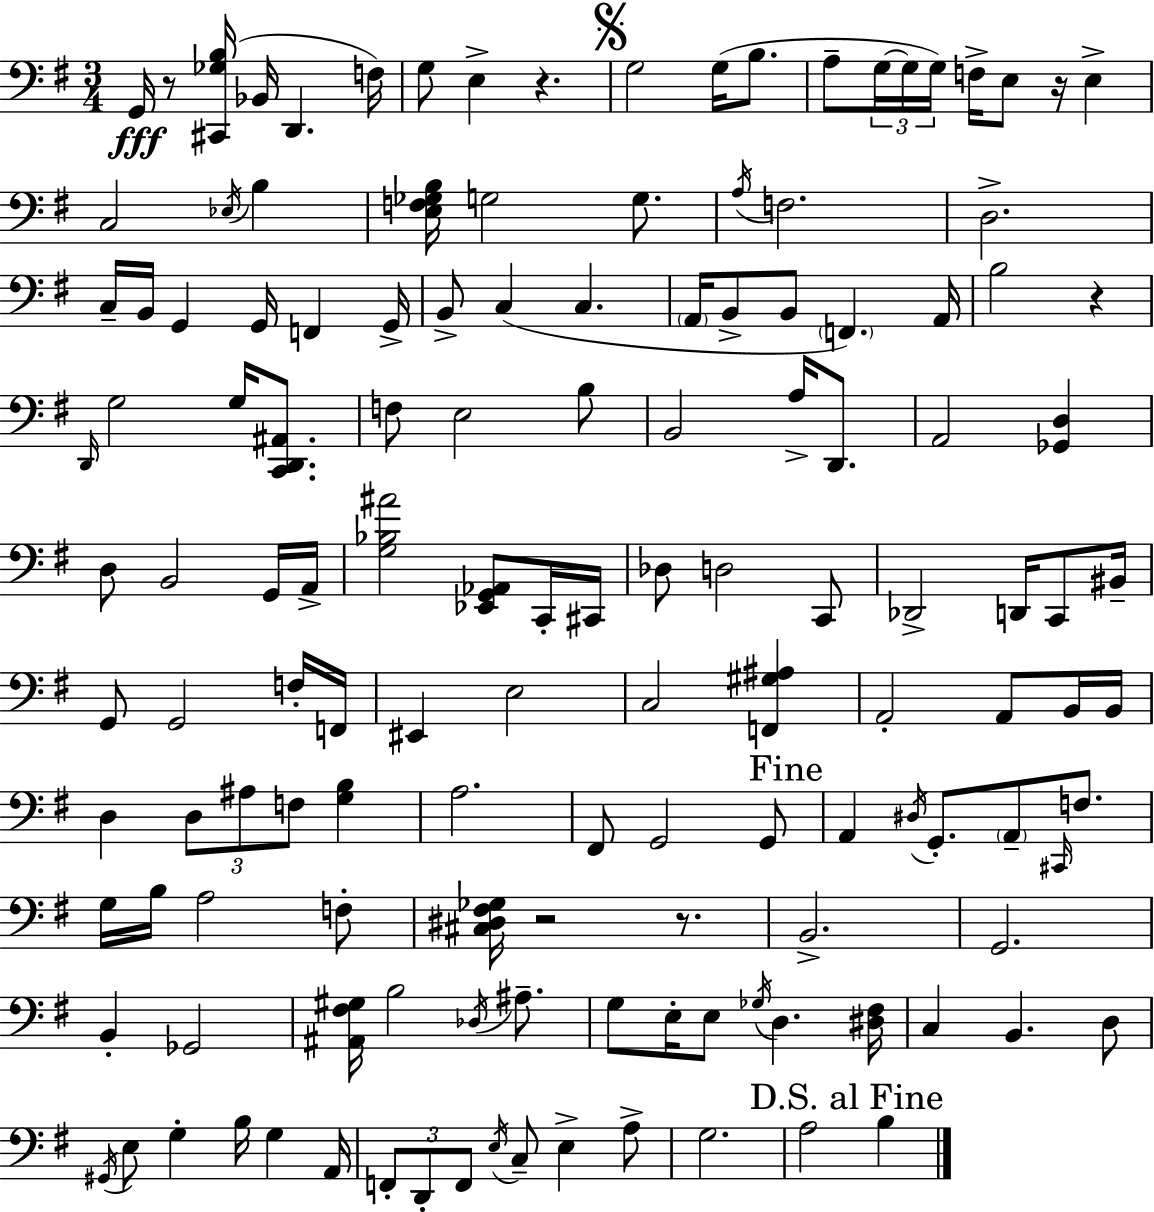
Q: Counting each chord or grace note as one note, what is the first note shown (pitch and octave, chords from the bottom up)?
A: G2